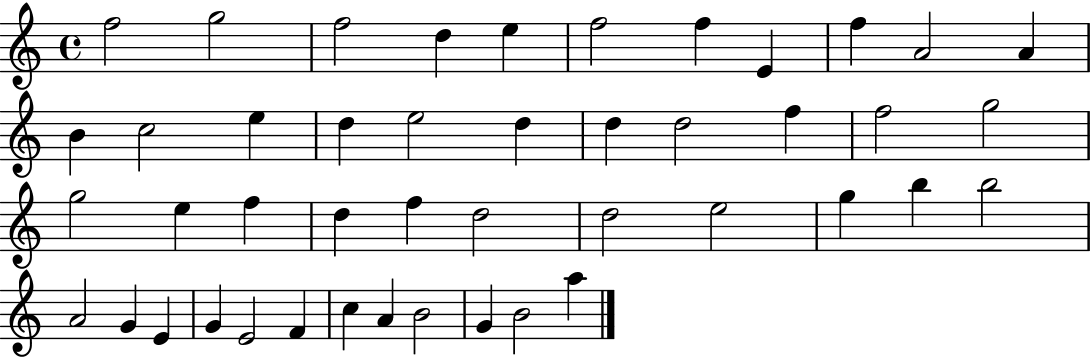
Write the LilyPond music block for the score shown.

{
  \clef treble
  \time 4/4
  \defaultTimeSignature
  \key c \major
  f''2 g''2 | f''2 d''4 e''4 | f''2 f''4 e'4 | f''4 a'2 a'4 | \break b'4 c''2 e''4 | d''4 e''2 d''4 | d''4 d''2 f''4 | f''2 g''2 | \break g''2 e''4 f''4 | d''4 f''4 d''2 | d''2 e''2 | g''4 b''4 b''2 | \break a'2 g'4 e'4 | g'4 e'2 f'4 | c''4 a'4 b'2 | g'4 b'2 a''4 | \break \bar "|."
}